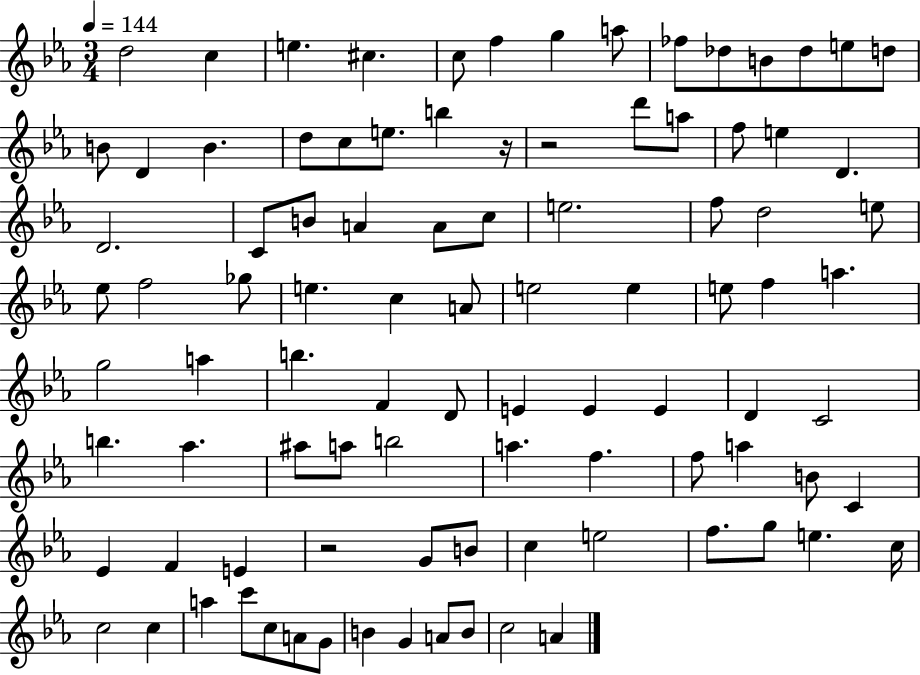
D5/h C5/q E5/q. C#5/q. C5/e F5/q G5/q A5/e Fb5/e Db5/e B4/e Db5/e E5/e D5/e B4/e D4/q B4/q. D5/e C5/e E5/e. B5/q R/s R/h D6/e A5/e F5/e E5/q D4/q. D4/h. C4/e B4/e A4/q A4/e C5/e E5/h. F5/e D5/h E5/e Eb5/e F5/h Gb5/e E5/q. C5/q A4/e E5/h E5/q E5/e F5/q A5/q. G5/h A5/q B5/q. F4/q D4/e E4/q E4/q E4/q D4/q C4/h B5/q. Ab5/q. A#5/e A5/e B5/h A5/q. F5/q. F5/e A5/q B4/e C4/q Eb4/q F4/q E4/q R/h G4/e B4/e C5/q E5/h F5/e. G5/e E5/q. C5/s C5/h C5/q A5/q C6/e C5/e A4/e G4/e B4/q G4/q A4/e B4/e C5/h A4/q